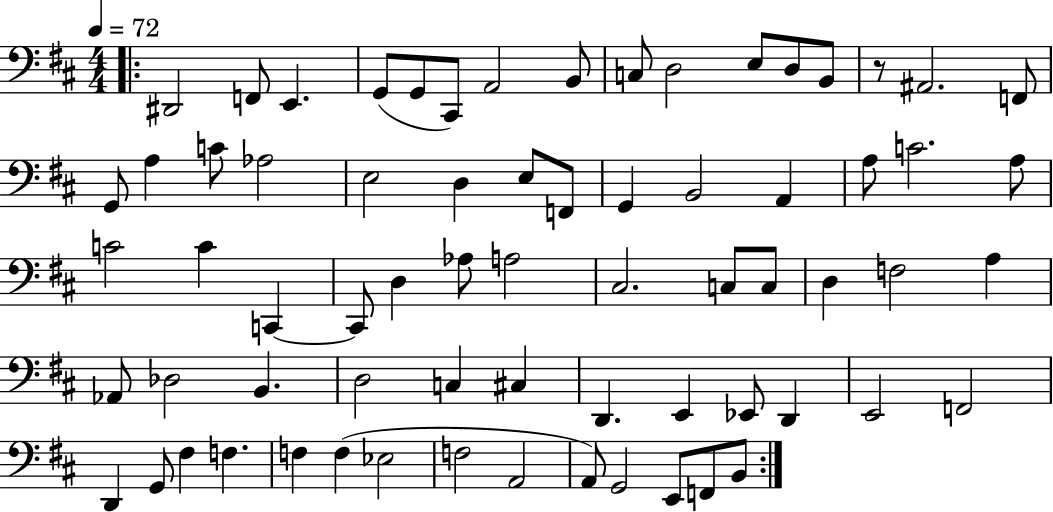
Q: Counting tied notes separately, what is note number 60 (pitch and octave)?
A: F3